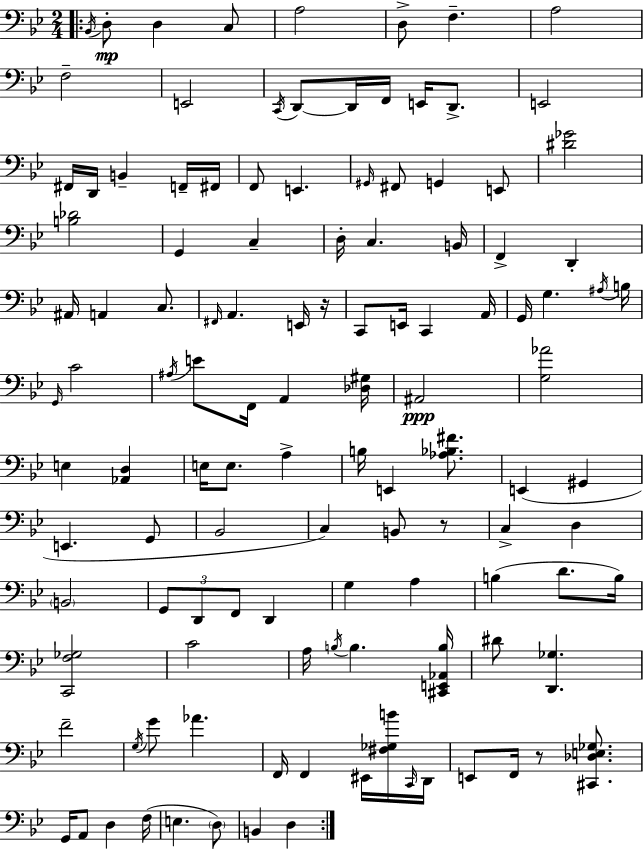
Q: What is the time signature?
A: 2/4